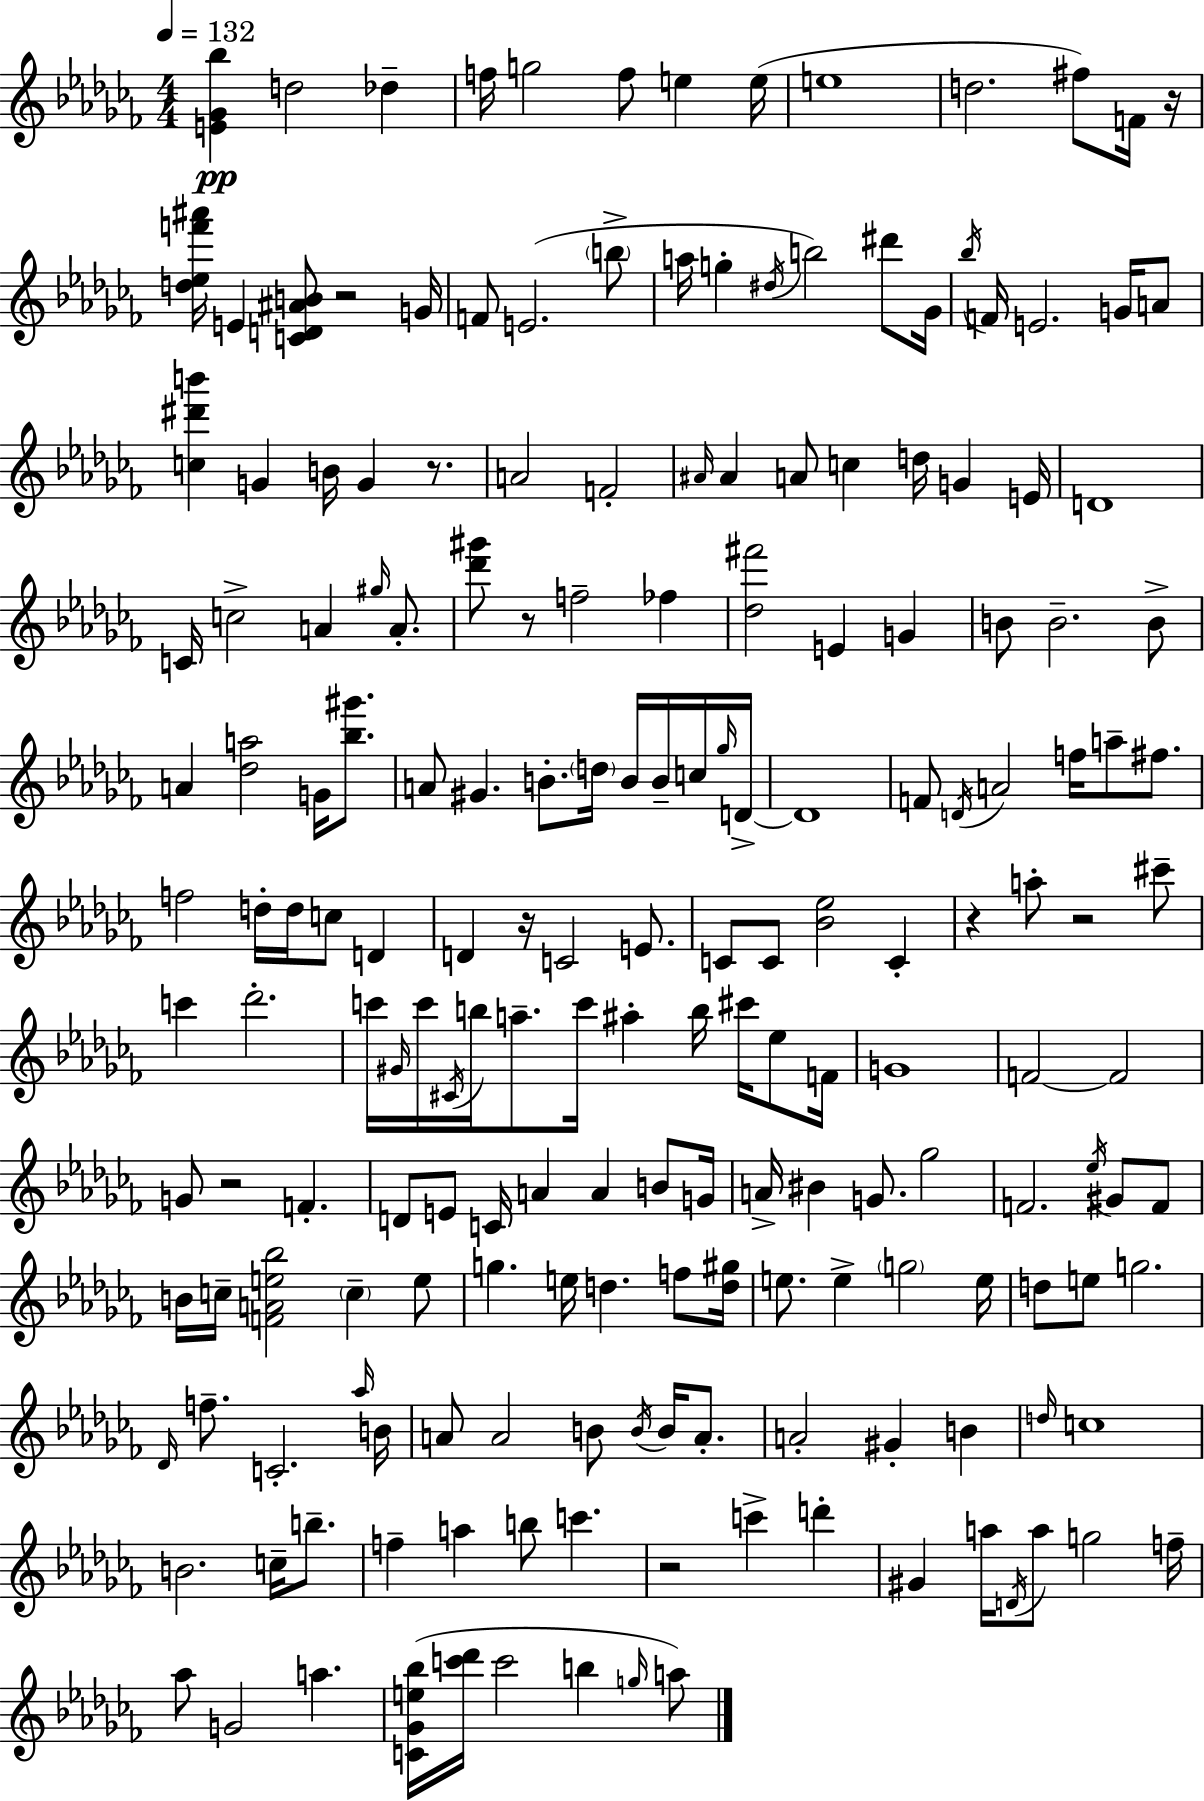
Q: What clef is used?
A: treble